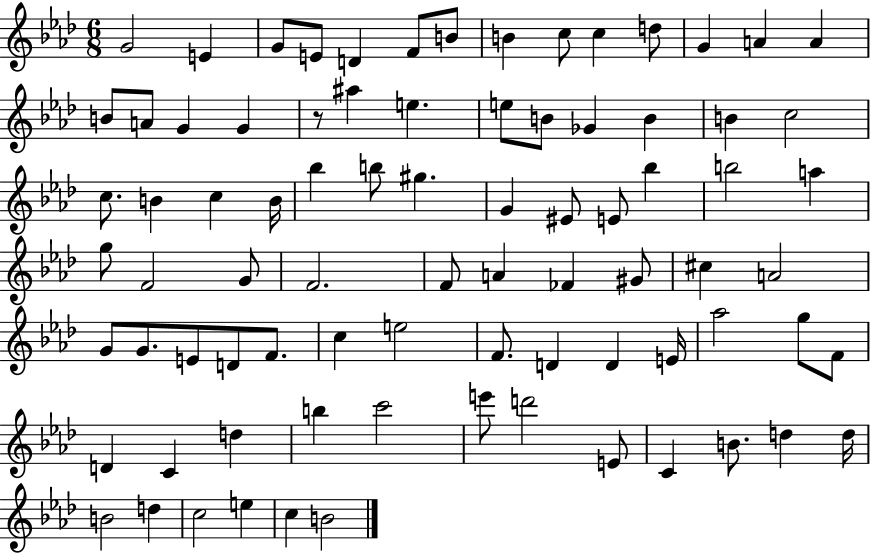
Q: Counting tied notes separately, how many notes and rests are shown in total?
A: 82